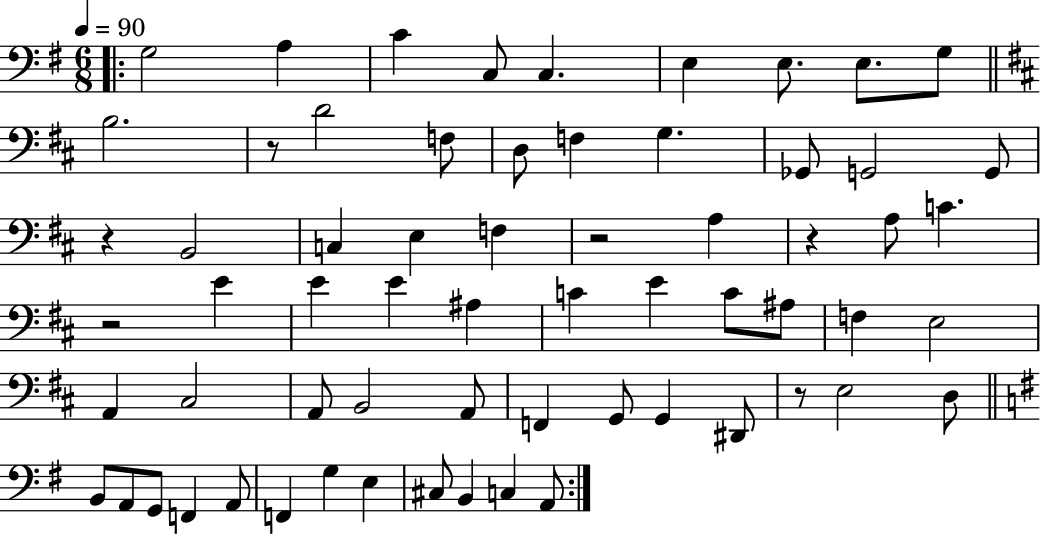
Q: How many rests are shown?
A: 6